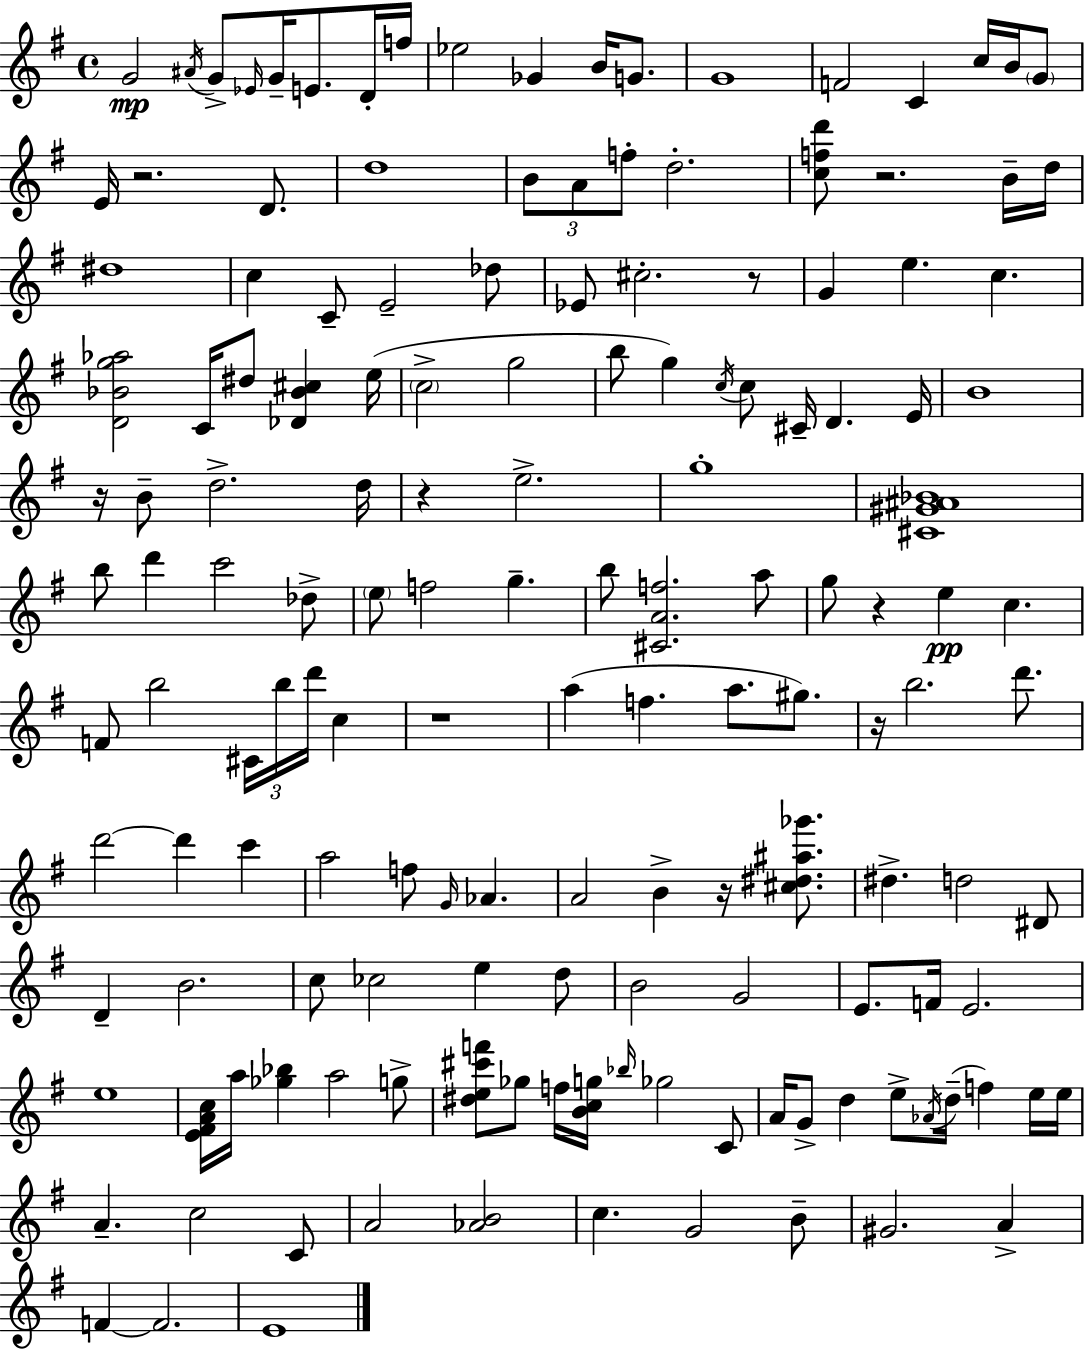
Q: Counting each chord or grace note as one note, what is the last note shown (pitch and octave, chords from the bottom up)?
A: E4